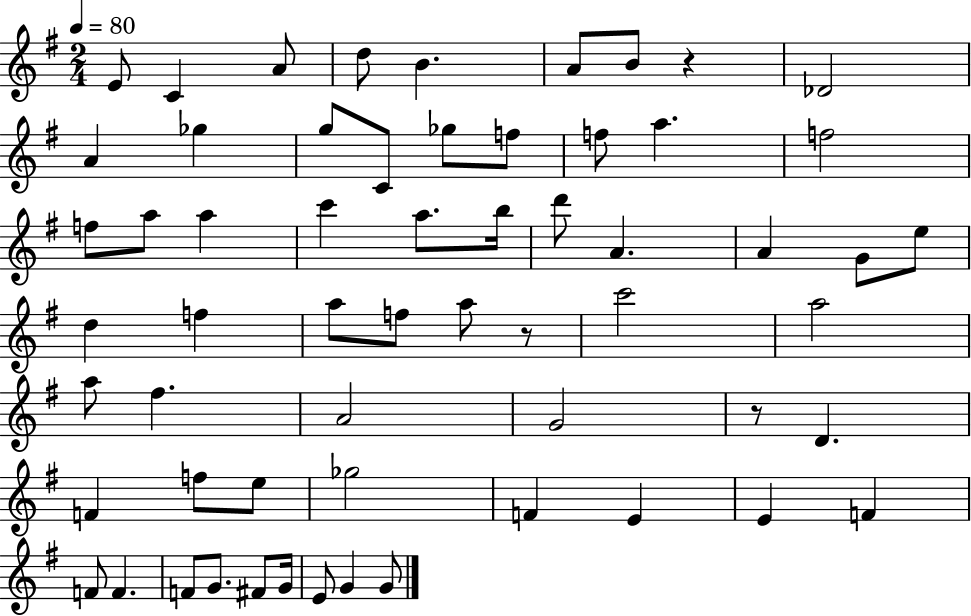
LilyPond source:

{
  \clef treble
  \numericTimeSignature
  \time 2/4
  \key g \major
  \tempo 4 = 80
  e'8 c'4 a'8 | d''8 b'4. | a'8 b'8 r4 | des'2 | \break a'4 ges''4 | g''8 c'8 ges''8 f''8 | f''8 a''4. | f''2 | \break f''8 a''8 a''4 | c'''4 a''8. b''16 | d'''8 a'4. | a'4 g'8 e''8 | \break d''4 f''4 | a''8 f''8 a''8 r8 | c'''2 | a''2 | \break a''8 fis''4. | a'2 | g'2 | r8 d'4. | \break f'4 f''8 e''8 | ges''2 | f'4 e'4 | e'4 f'4 | \break f'8 f'4. | f'8 g'8. fis'8 g'16 | e'8 g'4 g'8 | \bar "|."
}